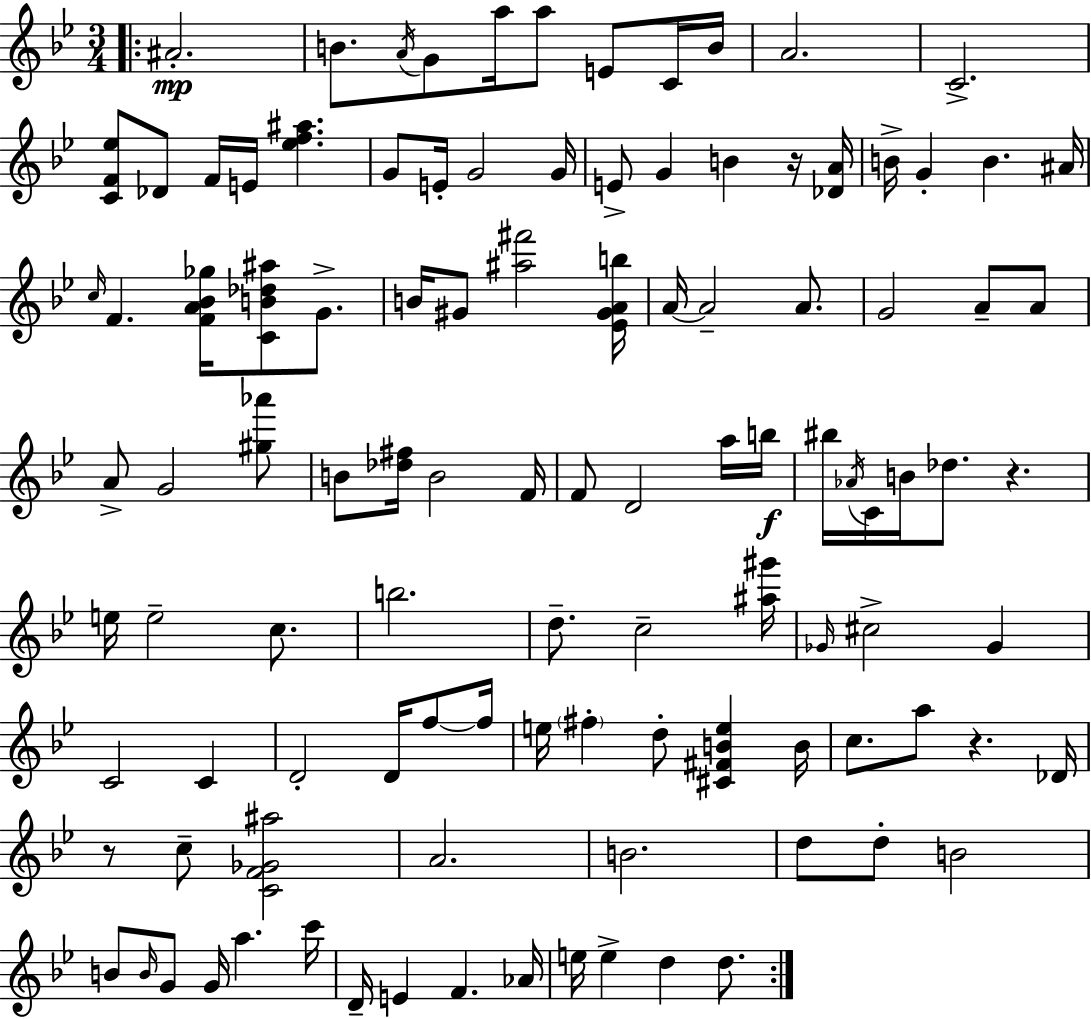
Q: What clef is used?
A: treble